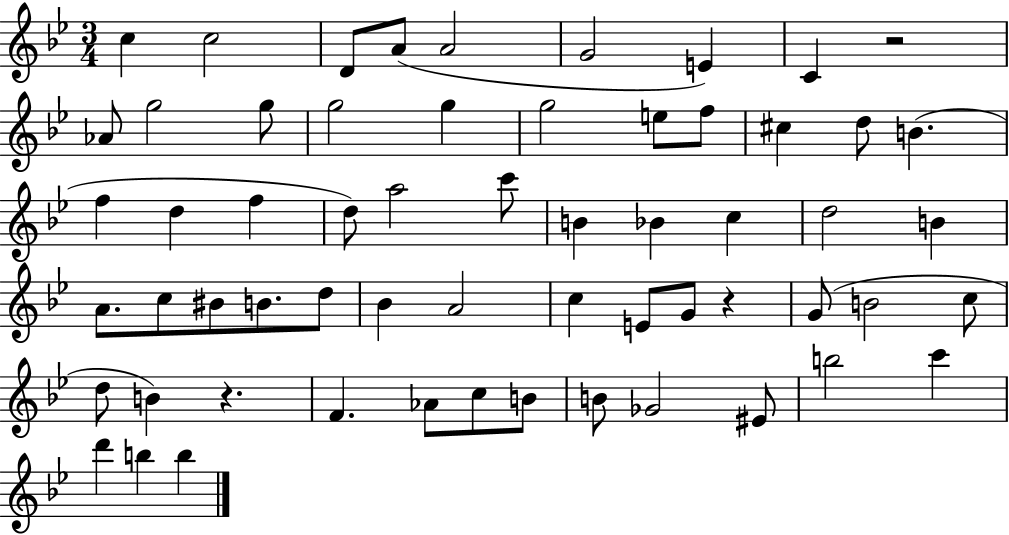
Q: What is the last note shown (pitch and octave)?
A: B5